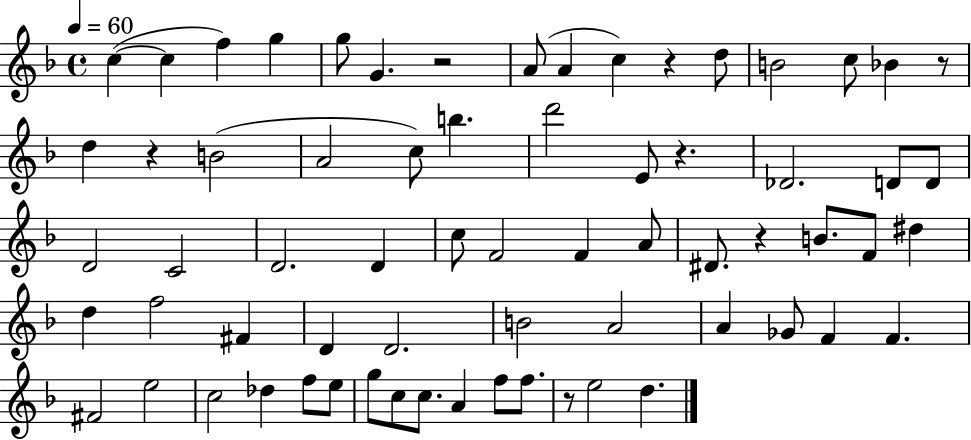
{
  \clef treble
  \time 4/4
  \defaultTimeSignature
  \key f \major
  \tempo 4 = 60
  c''4~( c''4 f''4) g''4 | g''8 g'4. r2 | a'8( a'4 c''4) r4 d''8 | b'2 c''8 bes'4 r8 | \break d''4 r4 b'2( | a'2 c''8) b''4. | d'''2 e'8 r4. | des'2. d'8 d'8 | \break d'2 c'2 | d'2. d'4 | c''8 f'2 f'4 a'8 | dis'8. r4 b'8. f'8 dis''4 | \break d''4 f''2 fis'4 | d'4 d'2. | b'2 a'2 | a'4 ges'8 f'4 f'4. | \break fis'2 e''2 | c''2 des''4 f''8 e''8 | g''8 c''8 c''8. a'4 f''8 f''8. | r8 e''2 d''4. | \break \bar "|."
}